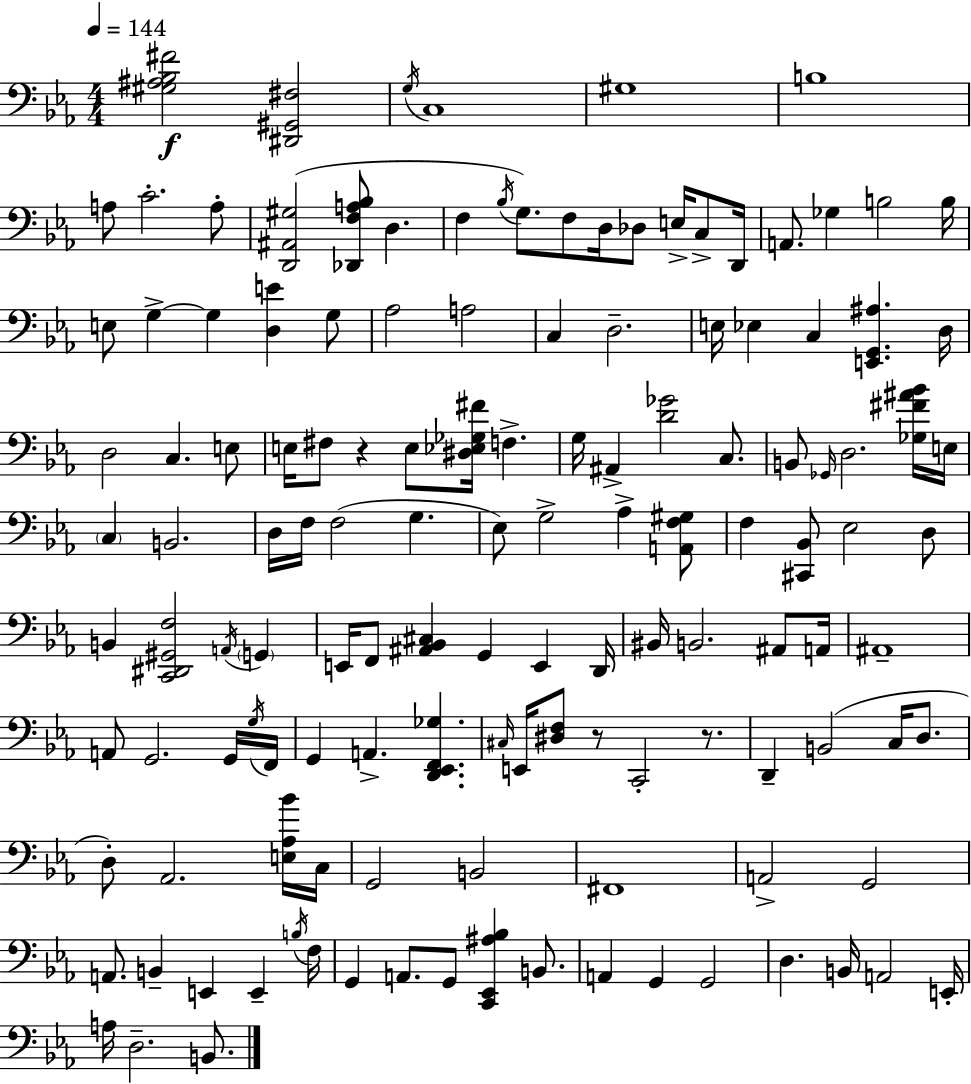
X:1
T:
M:4/4
L:1/8
Q:1/4=144
K:Cm clef=bass
!f![^G,^A,B,^F]4 [^D,,^G,,^F,]4 | {/G,/2} C,8 | ^G,8 | =B,8 |
=A, .C6 .=A, | ([D,,^A,,^G,]4 [_D,,F,=A,B,] =D,3 | F,2 {/B,/2} G,3/2) F, D,/2 _D, !accent!=E,/2 !accent!C, =D,,/2 | =A,,3/2 _G,2 =B,4 =B,/2 |
=E, !accent!G,2- G,2 [D,=E]2 G, | A,4 =A,4 | C,2 !tenuto!D,6 | =E,/2 _E,2 C,2 [=E,,G,,^A,]3 D,/2 |
D,4 C,3 =E, | =E,/2 ^F, z2 =E, [^D,_E,_G,^F]/2 !accent!=F,3 | G,/2 !accent!^A,,2 [D_G]4 C,3/2 | =B,, {_G,,/2} D,6 [_G,^F^A_B]/2 =E,/2 |
C,2 =B,,6 | D,/2 F,/2 (F,4 G,3 | E,) !accent!G,4 !accent!A,2 [=A,,F,^G,] | F,2 [^C,,B,,] E,4 D, |
=B,,2 [C,,^D,,^G,,F,]4 {/=A,,/2} =G,,2 | =E,,/2 F,, [^A,,B,,^C,]2 G,,2 =E,,2 D,,/2 | ^B,,/2 =B,,6 ^A,, =A,,/2 | !tenuto!^A,,8 |
=A,, G,,6 G,,/2 {/G,/2} F,,/2 | G,,2 !accent!=A,,3 [D,,E,,F,,_G,]3 | {^C,/2} =E,,/2 [^D,F,] z .=C,,4 z3/2 | !tenuto!D,,2 (=B,,4 C,/2 D,3/2 |
.D,) A,,6 [=E,A,B]/2 C,/2 | G,,4 =B,,4 | ^F,,8 | !accent!=A,,4 G,,4 |
=A,,3/2 !tenuto!=B,,2 =E,,2 !tenuto!=E,,2 {/=B,/2} F,/2 | G,,2 =A,,3/2 G,, [C,,E,,^A,B,]2 =B,,3/2 | =A,,2 G,,2 G,,4 | D,3 =B,,/2 =A,,4 .=E,,/2 |
=A,/2 !tenuto!D,6 =B,,3/2 |]